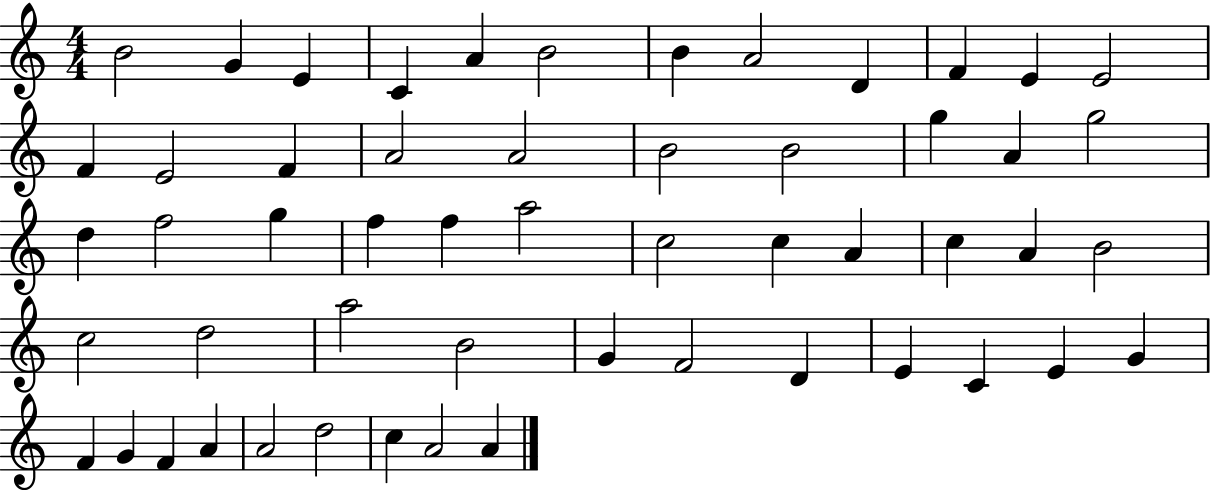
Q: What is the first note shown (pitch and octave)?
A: B4